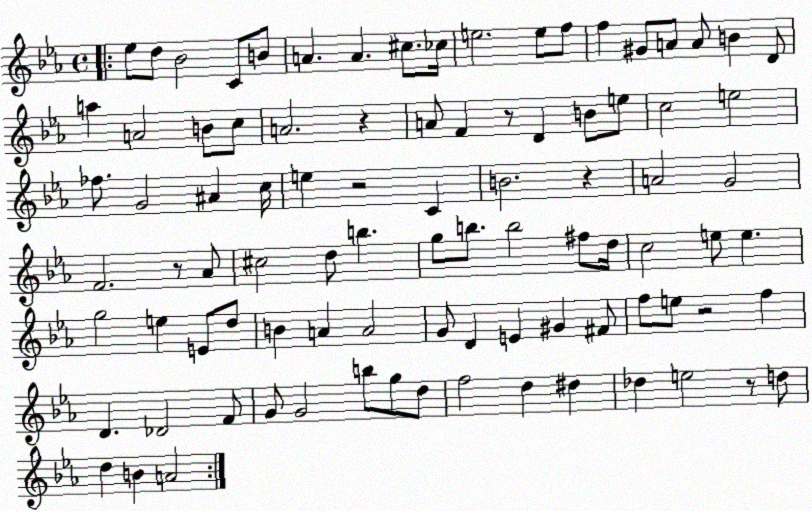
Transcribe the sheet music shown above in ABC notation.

X:1
T:
M:C
L:1/8
K:Eb
|: e d B4 C =B | =A3 =A3 ^c3/2 _c/2 | =e6 =e f | f2 ^G =A =A =B2 D |
=a2 =A4 =B c | =A6 z2 | =A F2 z D2 =B =e | c4 =e4 |
_f3/2 G4 ^A2 c/2 | =e2 z4 C2 | =B6 z2 | =A4 G4 |
F6 z A | ^c4 d =b3 | g =b3/2 =b4 ^f d/2 | c4 =e =e3 |
g4 =e2 =E d | =B2 =A2 =A4 | G D2 =E2 ^G2 ^F | f =e z4 f2 |
D3 _D4 F | G G4 =b g d | f4 d2 ^d2 | _d2 =e4 z =d |
d2 =B2 =A4 :|